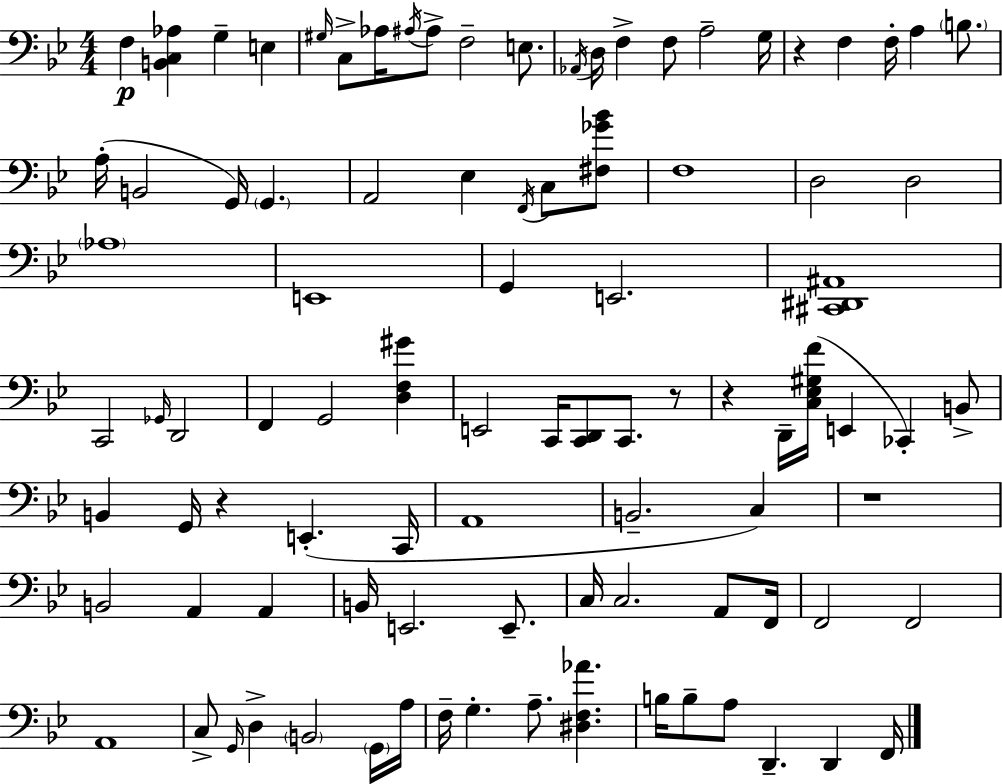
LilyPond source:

{
  \clef bass
  \numericTimeSignature
  \time 4/4
  \key g \minor
  f4\p <b, c aes>4 g4-- e4 | \grace { gis16 } c8-> aes16 \acciaccatura { ais16 } ais8-> f2-- e8. | \acciaccatura { aes,16 } d16 f4-> f8 a2-- g16 | r4 f4 f16-. a4 \parenthesize b8. | \break a16-.( b,2 g,16) \parenthesize g,4. | a,2 ees4 \acciaccatura { f,16 } c8 <fis ges' bes'>8 | f1 | d2 d2 | \break \parenthesize aes1 | e,1 | g,4 e,2. | <cis, dis, ais,>1 | \break c,2 \grace { ges,16 } d,2 | f,4 g,2 <d f gis'>4 | e,2 c,16 <c, d,>8 c,8. r8 | r4 d,16-- <c ees gis f'>16( e,4 ces,4-.) b,8-> | \break b,4 g,16 r4 e,4.-.( c,16 | a,1 | b,2.-- c4) | r1 | \break b,2 a,4 a,4 | b,16 e,2. e,8.-- | c16 c2. a,8 f,16 | f,2 f,2 | \break a,1 | c8-> \grace { g,16 } d4-> \parenthesize b,2 \parenthesize g,16 a16 | f16-- g4.-. a8.-- <dis f aes'>4. | b16 b8-- a8 d,4.-- d,4 f,16 | \break \bar "|."
}